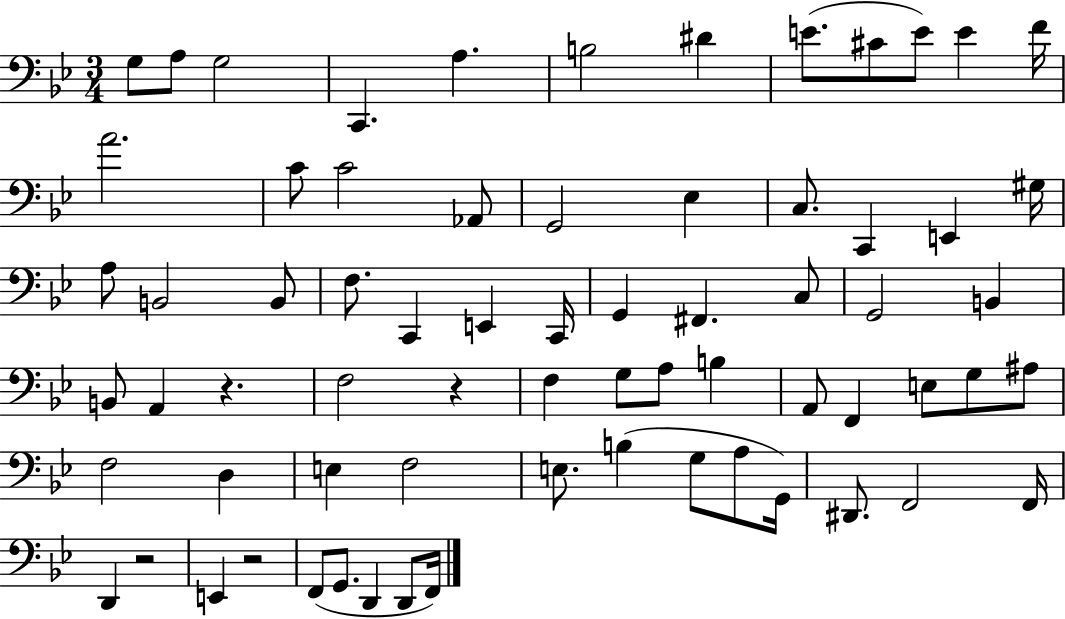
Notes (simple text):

G3/e A3/e G3/h C2/q. A3/q. B3/h D#4/q E4/e. C#4/e E4/e E4/q F4/s A4/h. C4/e C4/h Ab2/e G2/h Eb3/q C3/e. C2/q E2/q G#3/s A3/e B2/h B2/e F3/e. C2/q E2/q C2/s G2/q F#2/q. C3/e G2/h B2/q B2/e A2/q R/q. F3/h R/q F3/q G3/e A3/e B3/q A2/e F2/q E3/e G3/e A#3/e F3/h D3/q E3/q F3/h E3/e. B3/q G3/e A3/e G2/s D#2/e. F2/h F2/s D2/q R/h E2/q R/h F2/e G2/e. D2/q D2/e F2/s